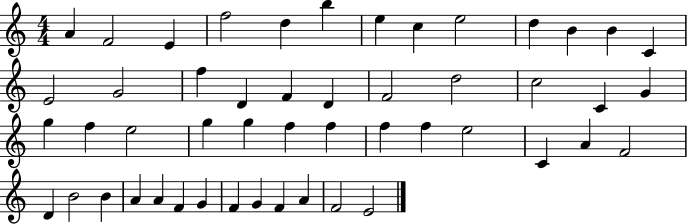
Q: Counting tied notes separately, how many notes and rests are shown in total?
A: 50